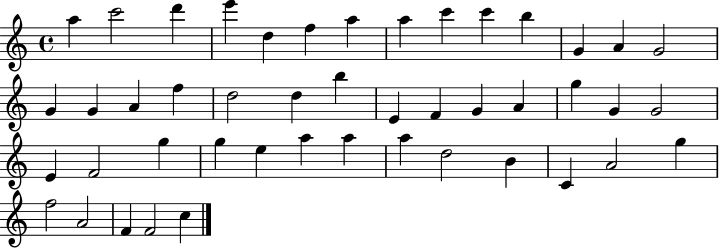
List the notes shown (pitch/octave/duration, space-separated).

A5/q C6/h D6/q E6/q D5/q F5/q A5/q A5/q C6/q C6/q B5/q G4/q A4/q G4/h G4/q G4/q A4/q F5/q D5/h D5/q B5/q E4/q F4/q G4/q A4/q G5/q G4/q G4/h E4/q F4/h G5/q G5/q E5/q A5/q A5/q A5/q D5/h B4/q C4/q A4/h G5/q F5/h A4/h F4/q F4/h C5/q